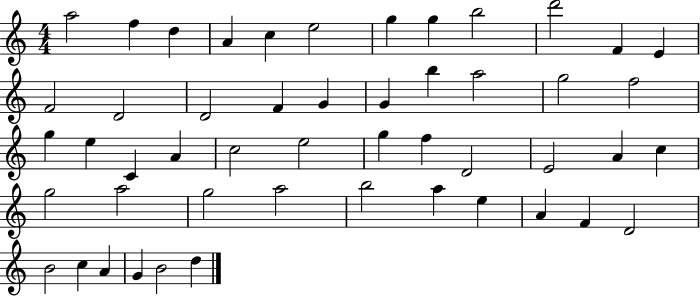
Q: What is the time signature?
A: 4/4